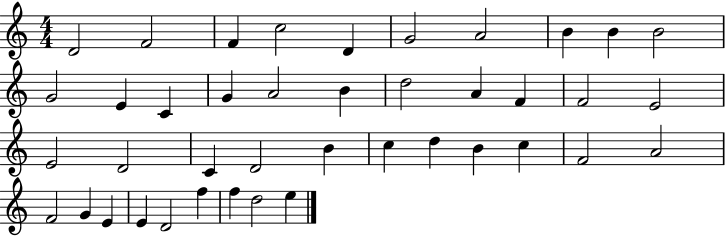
{
  \clef treble
  \numericTimeSignature
  \time 4/4
  \key c \major
  d'2 f'2 | f'4 c''2 d'4 | g'2 a'2 | b'4 b'4 b'2 | \break g'2 e'4 c'4 | g'4 a'2 b'4 | d''2 a'4 f'4 | f'2 e'2 | \break e'2 d'2 | c'4 d'2 b'4 | c''4 d''4 b'4 c''4 | f'2 a'2 | \break f'2 g'4 e'4 | e'4 d'2 f''4 | f''4 d''2 e''4 | \bar "|."
}